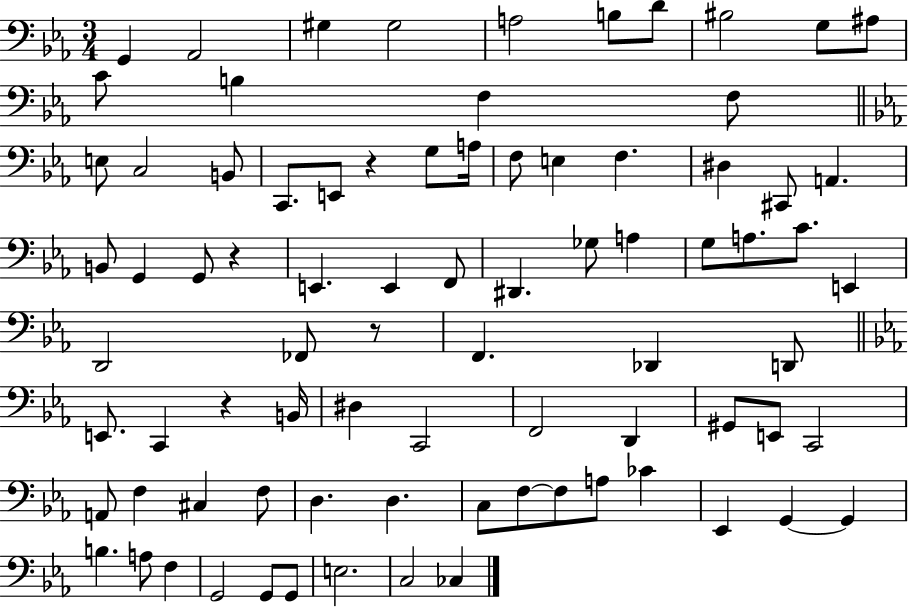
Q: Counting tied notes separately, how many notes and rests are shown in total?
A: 82